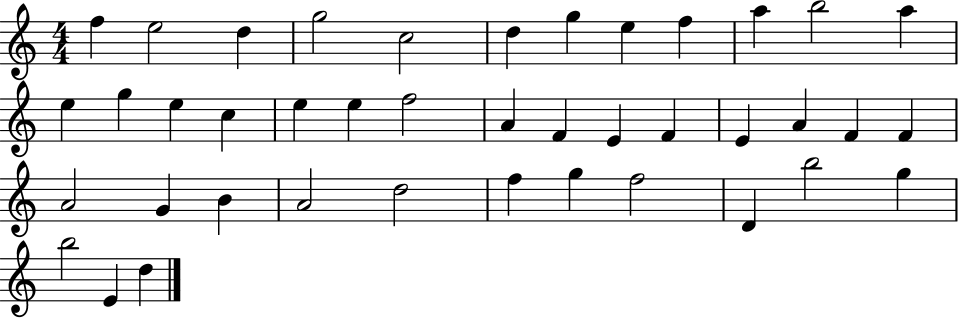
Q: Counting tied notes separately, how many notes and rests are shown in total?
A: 41